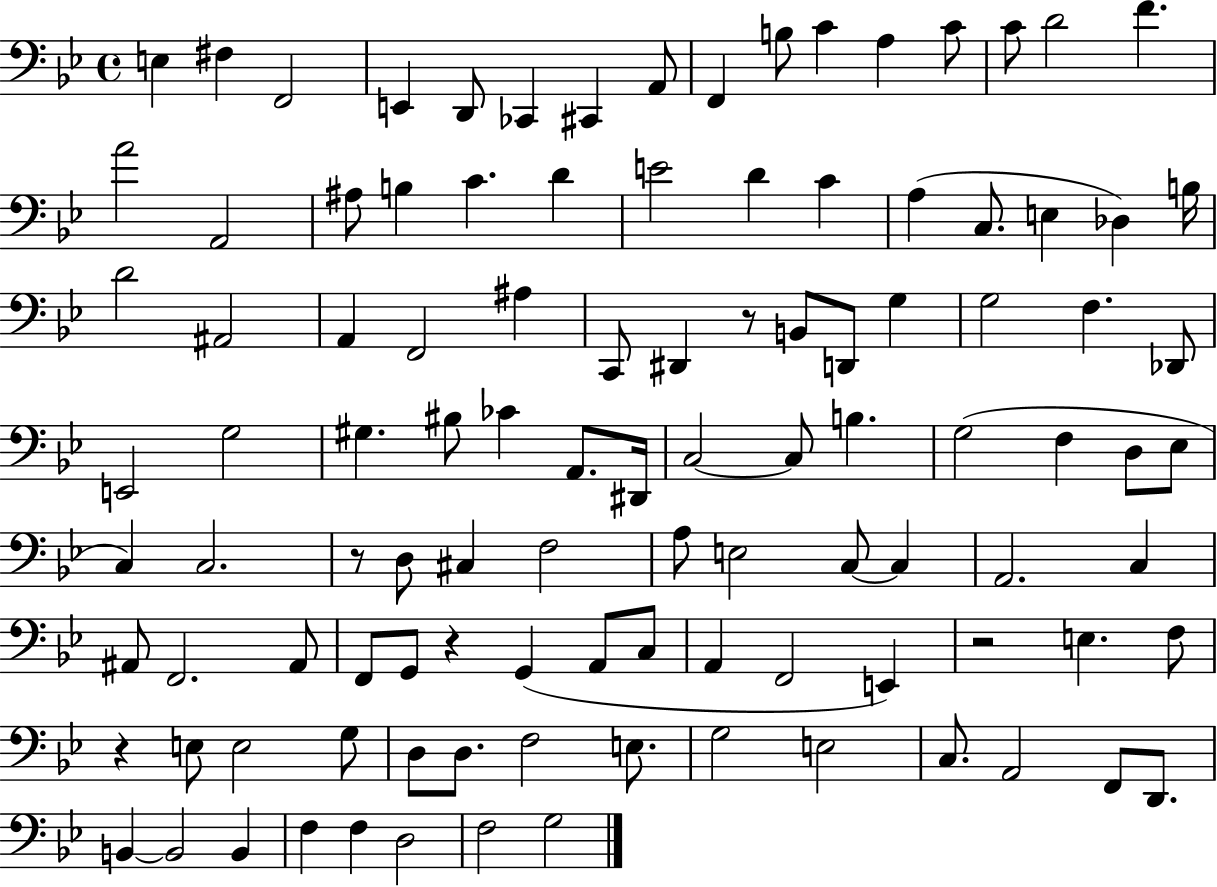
X:1
T:
M:C
L:1/8
K:Bb clef=bass
=E,2 ^F,2 =F,,4 | =E,,2 D,, _C,,2 ^C,,2 A,, | F,,2 =B, C2 A,2 C | C D4 F3 |
A4 A,,4 | ^A, =B,2 C3 D2 | =E4 D2 C2 | (A,2 C,3/2 =E,2 _D,2) =B,/2 |
D4 ^A,,4 | A,,2 F,,4 ^A,2 | C,, ^D,,2 z =B,, =D,, G,2 | G,4 F,3 _D,, |
=E,,4 G,4 | ^G,3 ^B, _C2 A,,3/2 ^D,,/2 | C,4- C, =B,3 | (G,4 F,2 D, E, |
C,2) C,6 | z D, ^C,2 F,4 | A, =E,4 C,- C,2 | A,,6 C,2 |
^A,, F,,6 ^A,, | F,, G,, z2 (G,,2 A,, C, | A,,2 F,,4 =E,,2) | z4 =E,3 F, |
z2 =E, =E,4 G, | D, D,3/2 F,4 =E,3/2 | G,4 =E,4 | C,3/2 A,,4 F,, D,,3/2 |
=B,,2- =B,,4 =B,,2 | F,2 F,2 D,4 | F,4 G,4 |]